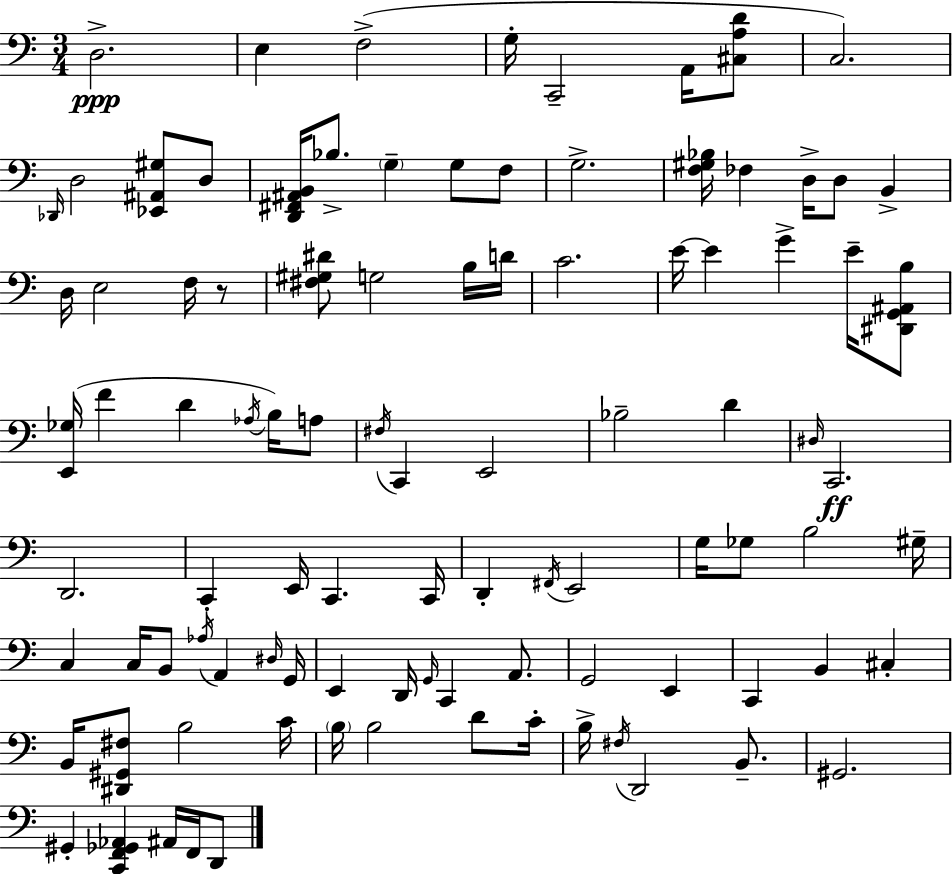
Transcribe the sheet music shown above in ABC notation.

X:1
T:
M:3/4
L:1/8
K:C clef=bass
!ppp!!accent!D,6 | E,2 (!accent!F,4 | .G,/2 !tenuto!C,,4 A,,/2 [^C,A,D] | C,6) |
{_D,,/2} =D,4 [_E,,^A,,^G,] =D, | [D,,^F,,^A,,B,,]/2 !accent!_B,3/2 !tenuto!G,2 G, =F, | !accent!G,6 | [F,^G,_B,]/2 _F,2 !accent!D,/2 D, !accent!=B,,2 |
D,/2 E,4 F,/2 z | [^F,^G,^D] =G,4 B,/2 =D/2 | C6 | E/2- E2 !accent!G2 !tenuto!E/2 [^D,,G,,^A,,B,] |
([E,,_G,]/2 F2 D2 {/_A,/2} B,/2) =A, | {/^F,/2} C,,2 E,,4 | !tenuto!_B,4 D2 | {^D,/2} !ff!C,,6 |
D,,6 | .C,,2 E,,/2 C,,3 C,,/2 | .D,,2 {/^F,,/2} E,,4 | G,/2 _G, B,4 !tenuto!^G,/2 |
C,2 C,/2 B,, {/_A,/2} =A,,2 {^D,/2} G,,/2 | E,,2 D,,/2 {G,,/2} C,,2 A,,3/2 | G,,4 E,,2 | C,,2 B,,2 .^C,2 |
B,,/2 [^D,,^G,,^F,] B,4 C/2 | B,/2 B,4 D .C/2 | !accent!B,/2 {/^F,/2} D,,4 !tenuto!B,,3/2 | ^G,,6 |
.^G,,2 [C,,F,,_G,,_A,,]2 ^A,,/2 F,,/2 D,, |]